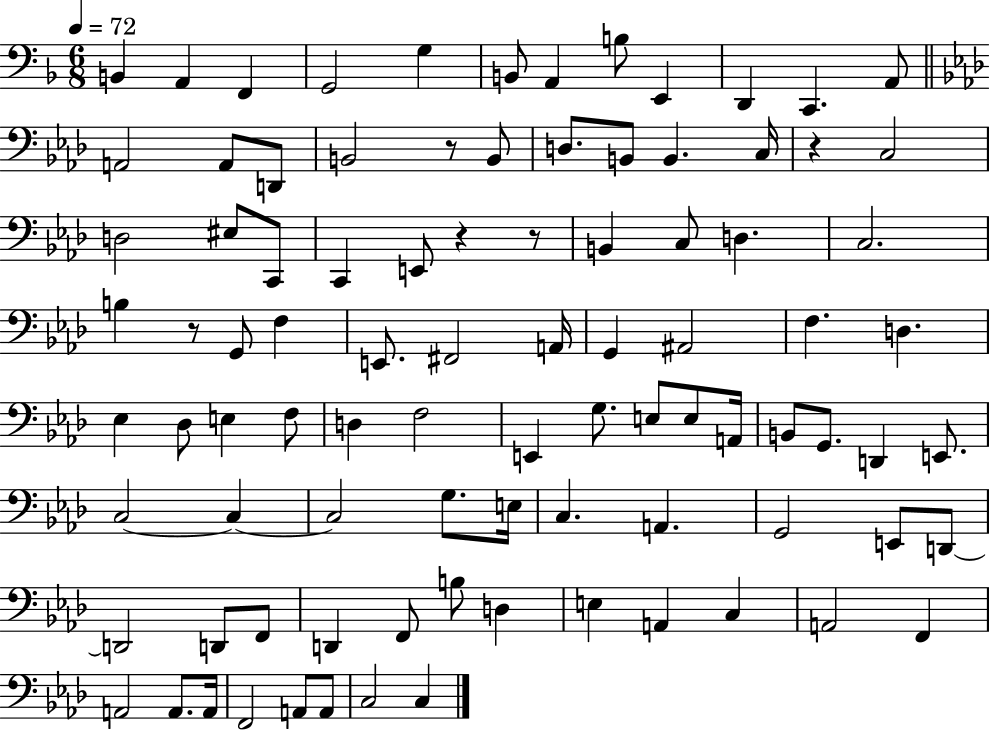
X:1
T:
M:6/8
L:1/8
Q:1/4=72
K:F clef=bass
=B,,2 A,,2 F,,2 | G,,4 G,2 | =B,, A,,2 =B, E,,2 | D,,2 C,,3 A,, ||
K:Ab clef=bass
=A,,4 =A,, =D,, | =B,,4 z =B,, | =D,3/2 =B,, =B,,3 C,/2 | z2 C,4 |
=D,4 ^E, C,, | C,,2 =E,, z2 z | =B,,2 C, =D,3 | C,6 |
=B,2 z G,, F,2 | =E,,3/2 ^F,,4 =A,,/2 | G,,2 ^A,,4 | F,3 =D,3 |
E,2 D, =E,2 F, | =D,2 F,4 | =E,,2 G,3/2 =E, =E, =A,,/2 | =B,, G,,3/2 =D,,2 =E,,3/2 |
C,4- C,2- | C,4 G,3/2 =E,/2 | C,3 =A,,3 | G,,4 =E,, =D,,- |
=D,,4 =D,, F,, | =D,,2 F,, =B, =D,2 | =E,2 =A,,2 C,2 | =A,,4 F,,2 |
=A,,4 =A,,3/2 =A,,/2 | F,,4 =A,, =A,, | C,4 C,2 |]